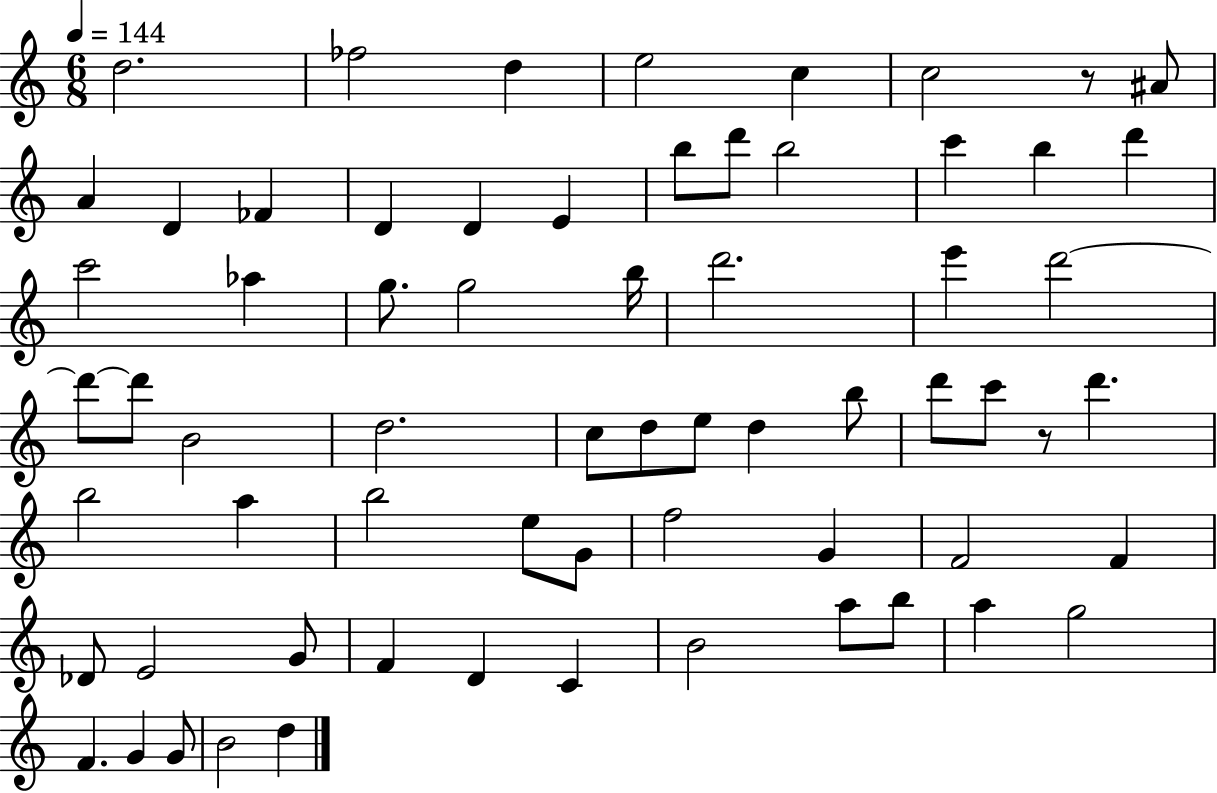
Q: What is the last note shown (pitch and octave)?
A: D5